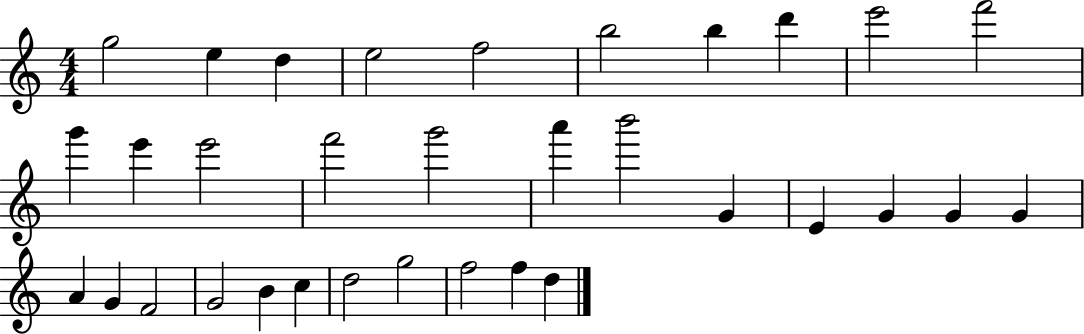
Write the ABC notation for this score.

X:1
T:
M:4/4
L:1/8
K:C
g4 e2 d2 | e4 f4 | b4 b2 d'2 | e'4 f'4 |
g'2 e'2 e'4 | f'4 g'4 | a'2 b'4 G2 | E2 G2 G2 G2 |
A2 G2 F4 | G4 B2 c2 | d4 g4 | f4 f2 d2 |]